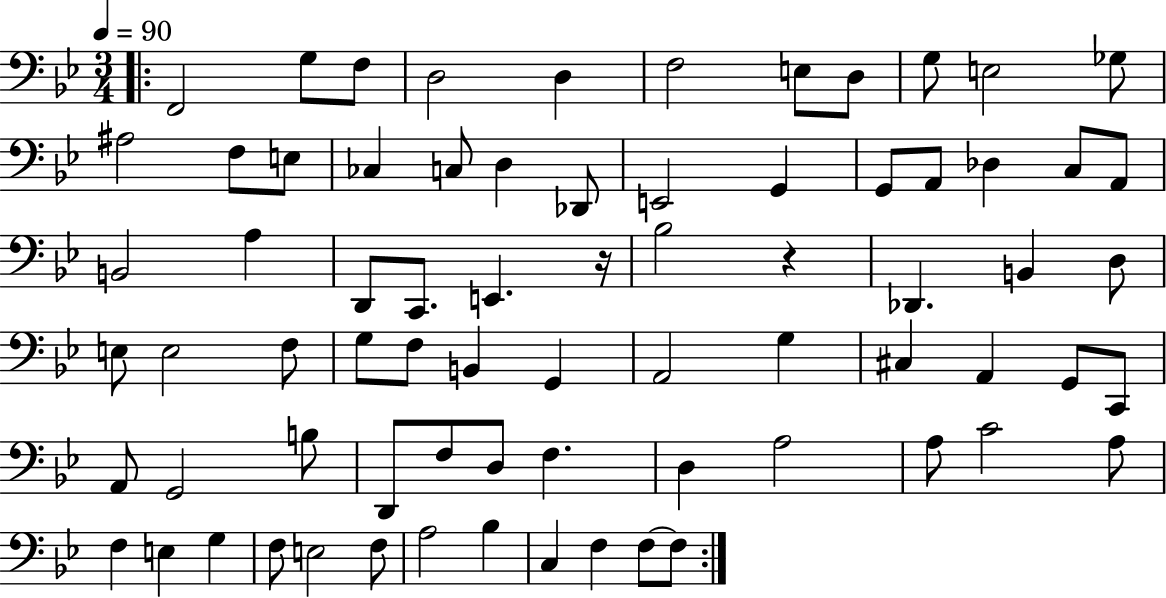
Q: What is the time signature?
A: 3/4